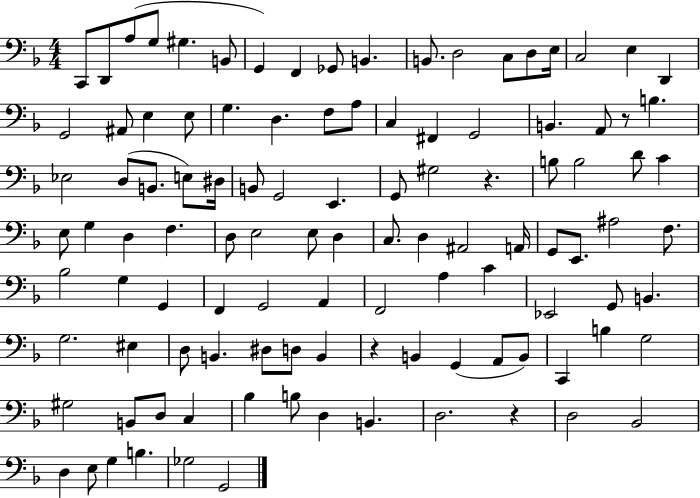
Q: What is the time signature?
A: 4/4